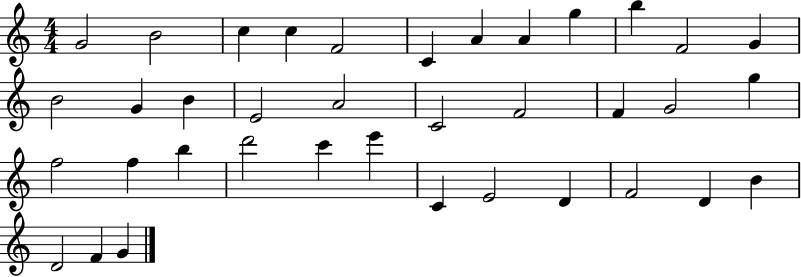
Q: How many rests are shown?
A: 0